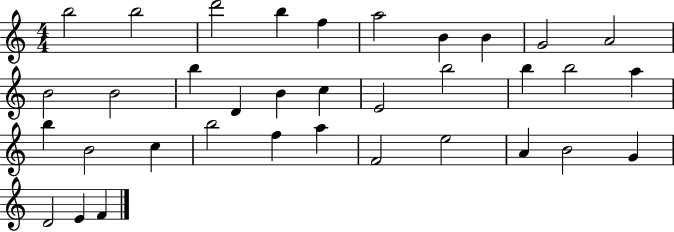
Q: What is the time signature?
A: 4/4